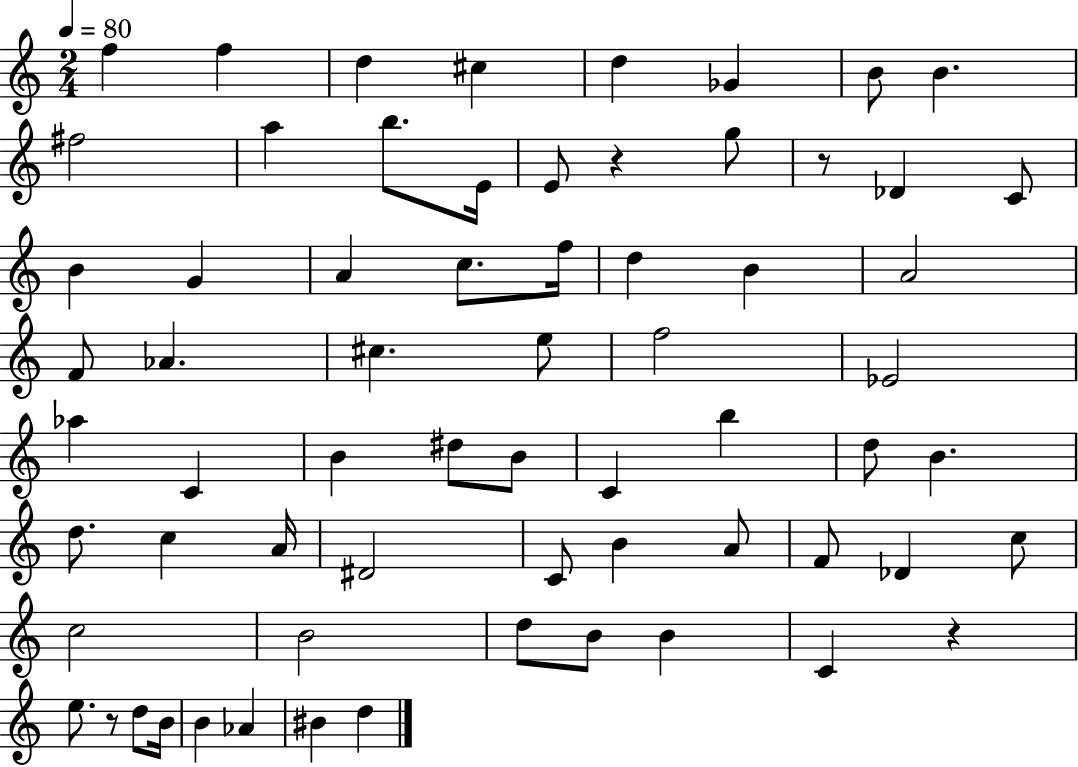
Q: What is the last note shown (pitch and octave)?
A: D5